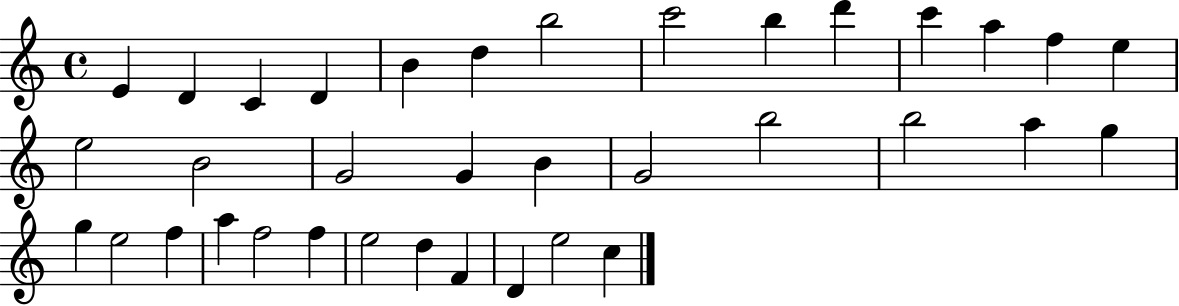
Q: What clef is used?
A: treble